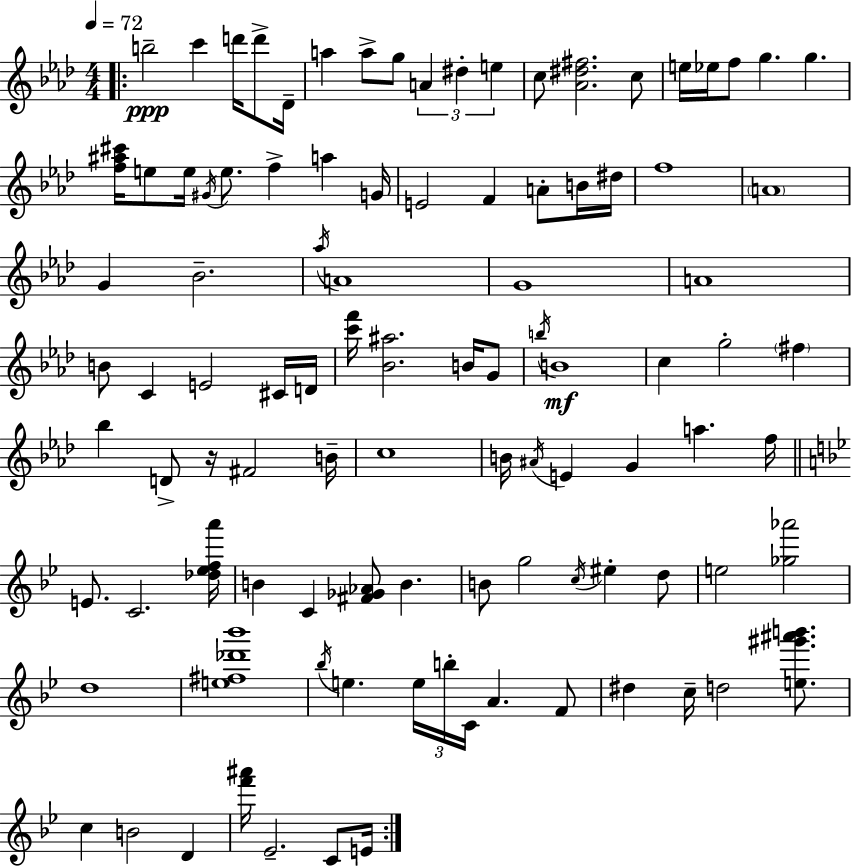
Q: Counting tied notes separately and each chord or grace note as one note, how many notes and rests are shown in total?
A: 100